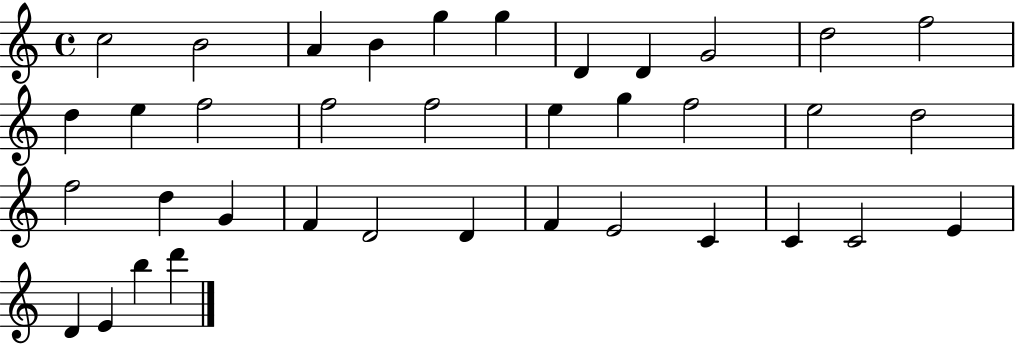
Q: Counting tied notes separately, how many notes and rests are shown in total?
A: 37